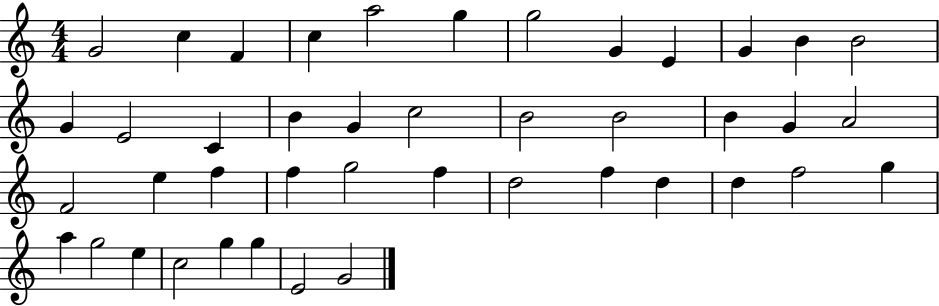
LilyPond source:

{
  \clef treble
  \numericTimeSignature
  \time 4/4
  \key c \major
  g'2 c''4 f'4 | c''4 a''2 g''4 | g''2 g'4 e'4 | g'4 b'4 b'2 | \break g'4 e'2 c'4 | b'4 g'4 c''2 | b'2 b'2 | b'4 g'4 a'2 | \break f'2 e''4 f''4 | f''4 g''2 f''4 | d''2 f''4 d''4 | d''4 f''2 g''4 | \break a''4 g''2 e''4 | c''2 g''4 g''4 | e'2 g'2 | \bar "|."
}